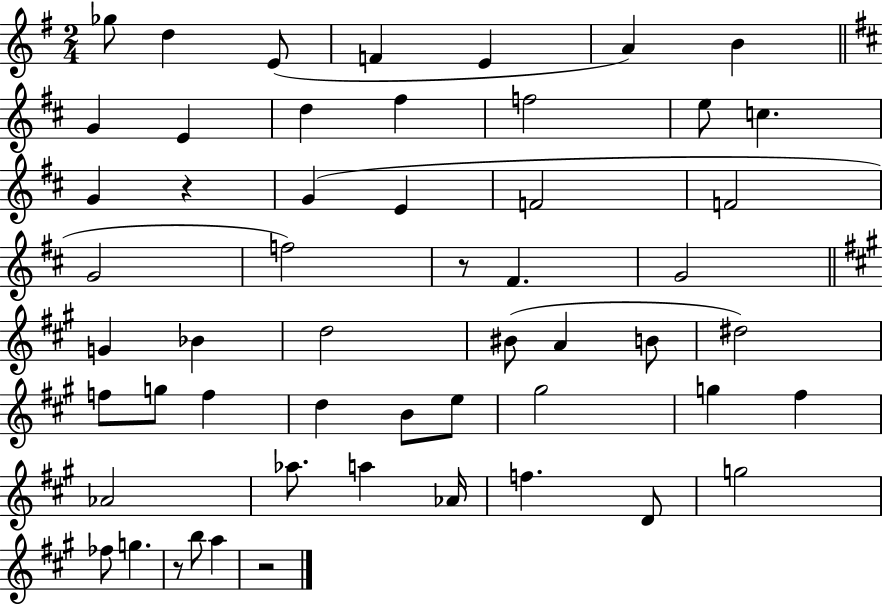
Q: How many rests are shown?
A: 4